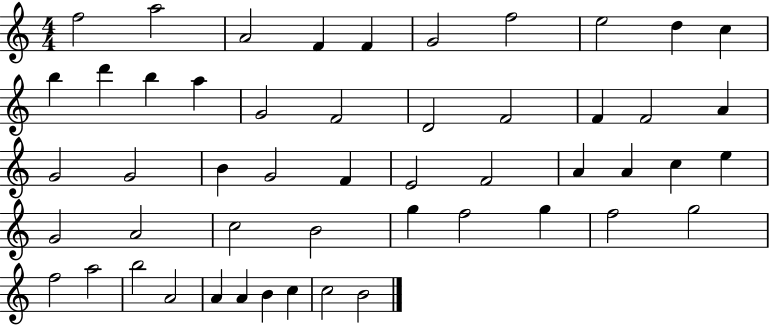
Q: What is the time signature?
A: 4/4